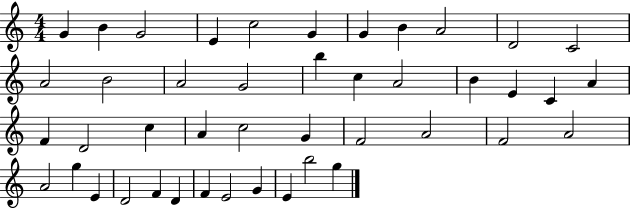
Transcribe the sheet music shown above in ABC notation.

X:1
T:
M:4/4
L:1/8
K:C
G2 B2 G4 | E2 c4 G2 | G2 B2 A4 | D4 C4 |
A4 B4 | A4 G4 | b2 c2 A4 | B2 E2 C2 A2 |
F2 D4 c2 | A2 c4 G2 | F4 A4 | F4 A4 |
A4 g2 E2 | D4 F2 D2 | F2 E4 G2 | E2 b4 g2 |]